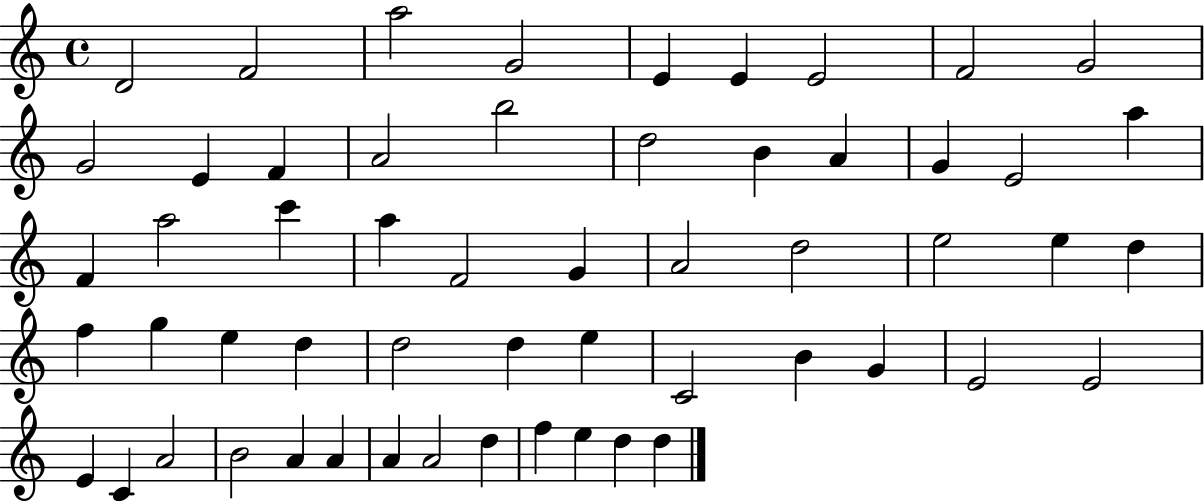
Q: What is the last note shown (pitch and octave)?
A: D5